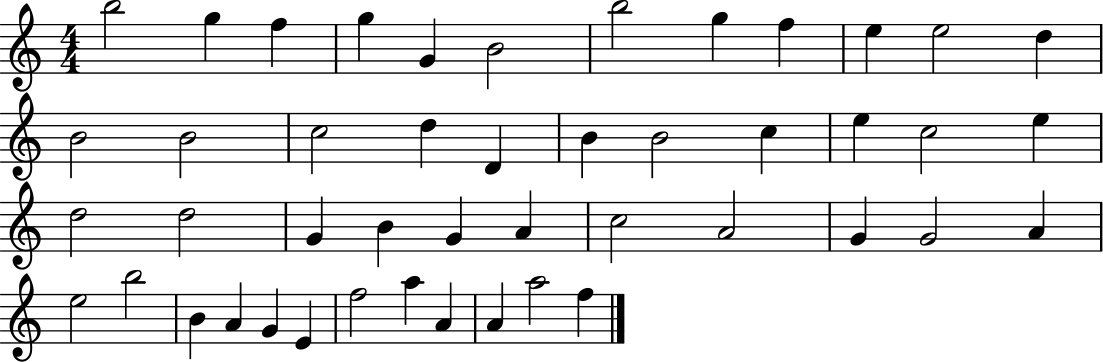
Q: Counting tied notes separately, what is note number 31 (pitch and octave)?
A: A4